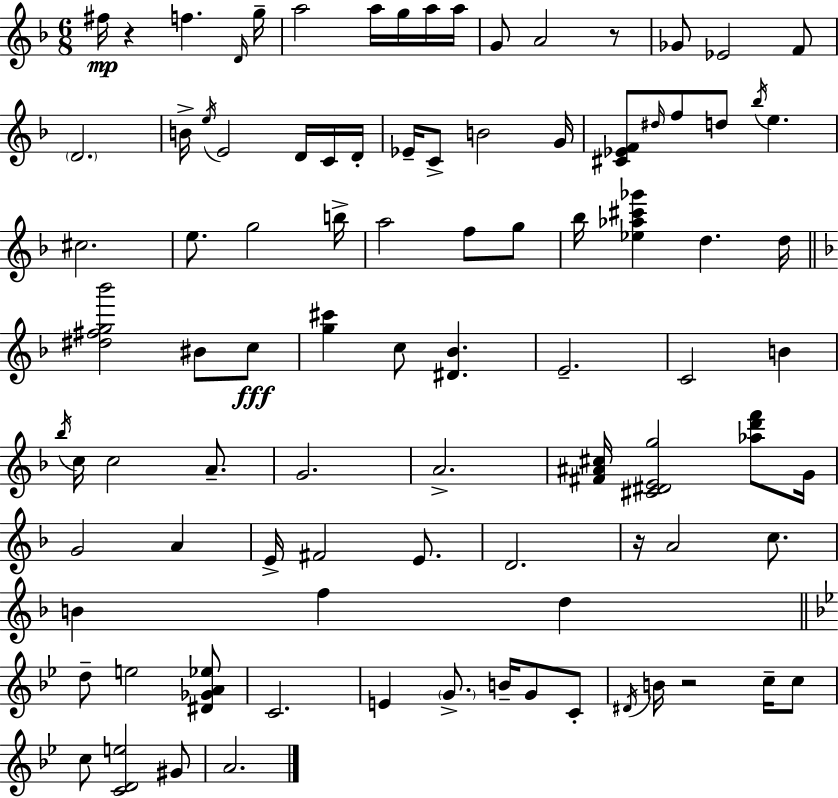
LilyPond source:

{
  \clef treble
  \numericTimeSignature
  \time 6/8
  \key d \minor
  fis''16\mp r4 f''4. \grace { d'16 } g''16-- | a''2 a''16 g''16 a''16 a''16 | g'8 a'2 r8 | ges'8 ees'2 f'8 | \break \parenthesize d'2. | b'16-> \acciaccatura { e''16 } e'2 d'16 c'16 d'16-. | ees'16-- c'8-> b'2 g'16 | <cis' ees' f'>8 \grace { dis''16 } f''8 d''8 \acciaccatura { bes''16 } e''4. | \break cis''2. | e''8. g''2 b''16-> | a''2 f''8 g''8 | bes''16 <ees'' aes'' cis''' ges'''>4 d''4. d''16 | \break \bar "||" \break \key d \minor <dis'' fis'' g'' bes'''>2 bis'8 c''8\fff | <g'' cis'''>4 c''8 <dis' bes'>4. | e'2.-- | c'2 b'4 | \break \acciaccatura { bes''16 } c''16 c''2 a'8.-- | g'2. | a'2.-> | <fis' ais' cis''>16 <cis' dis' e' g''>2 <aes'' d''' f'''>8 g'16 | \break g'2 a'4 | e'16-> fis'2 e'8. | d'2. | r16 a'2 c''8. | \break b'4 f''4 d''4 | \bar "||" \break \key g \minor d''8-- e''2 <dis' ges' a' ees''>8 | c'2. | e'4 \parenthesize g'8.-> b'16-- g'8 c'8-. | \acciaccatura { dis'16 } b'16 r2 c''16-- c''8 | \break c''8 <c' d' e''>2 gis'8 | a'2. | \bar "|."
}